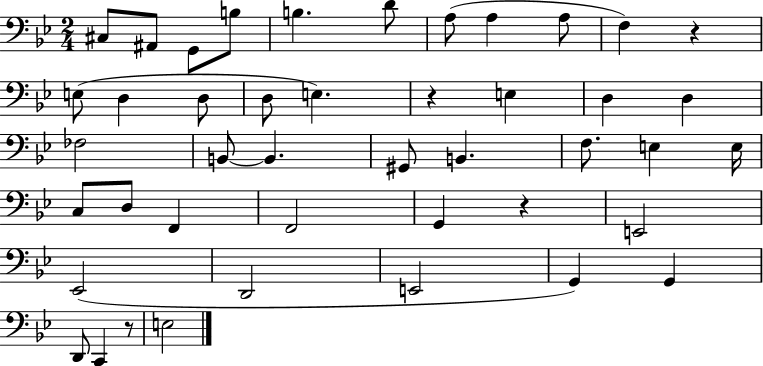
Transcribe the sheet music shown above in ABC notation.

X:1
T:
M:2/4
L:1/8
K:Bb clef=bass
^C, ^A,, G,, =B, | =B,3 D | (A, A,2 A, | F,2) z2 |
(=E, D,2 D, | D, =E,3) | z2 =E,2 | D,2 D,2 |
_F,4 | =B,,- =B,,3 | ^G,, =B,,3 | F,3/2 =E,2 =E,/2 |
C, D, F,,2 | F,,4 | G,,2 z2 | =E,,4 |
(E,,4 | D,,4 | =E,,4 | G,,2) G,,2 |
D,, C,,2 z | =E,4 |]